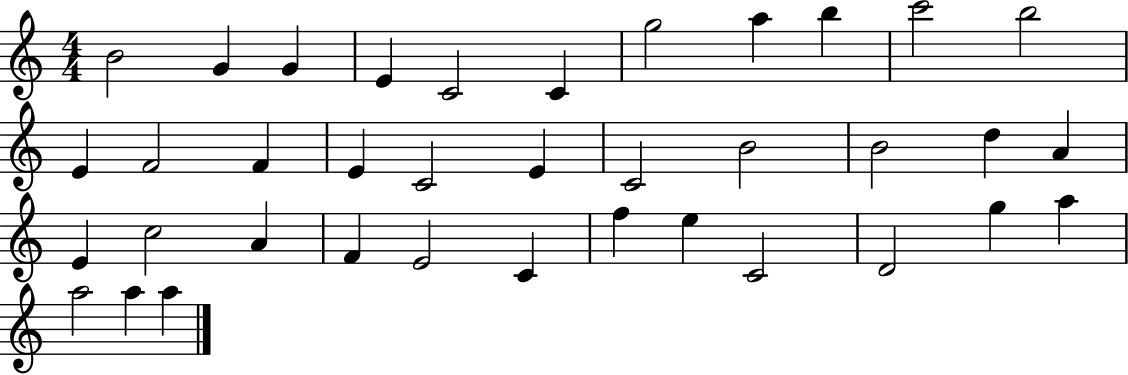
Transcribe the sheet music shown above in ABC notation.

X:1
T:
M:4/4
L:1/8
K:C
B4 G2 G2 | E2 C4 C2 | g4 a2 b2 | c'4 b4 |
E2 F4 F2 | E2 C4 E2 | C4 B4 | B4 d2 A2 |
E2 c4 A2 | F2 E4 C2 | f2 e2 C4 | D4 g2 a2 |
a4 a2 a2 |]